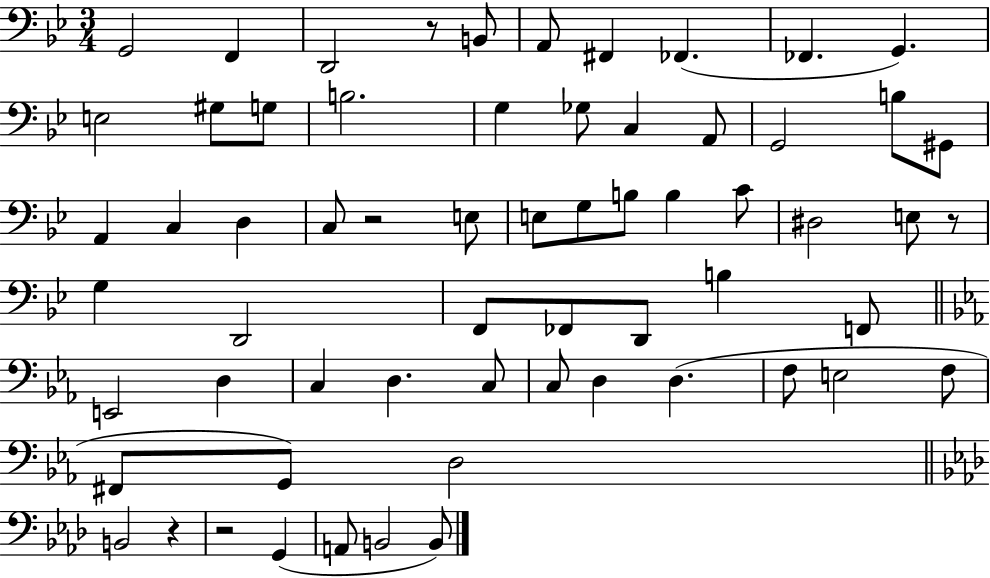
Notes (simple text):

G2/h F2/q D2/h R/e B2/e A2/e F#2/q Fb2/q. Fb2/q. G2/q. E3/h G#3/e G3/e B3/h. G3/q Gb3/e C3/q A2/e G2/h B3/e G#2/e A2/q C3/q D3/q C3/e R/h E3/e E3/e G3/e B3/e B3/q C4/e D#3/h E3/e R/e G3/q D2/h F2/e Fb2/e D2/e B3/q F2/e E2/h D3/q C3/q D3/q. C3/e C3/e D3/q D3/q. F3/e E3/h F3/e F#2/e G2/e D3/h B2/h R/q R/h G2/q A2/e B2/h B2/e